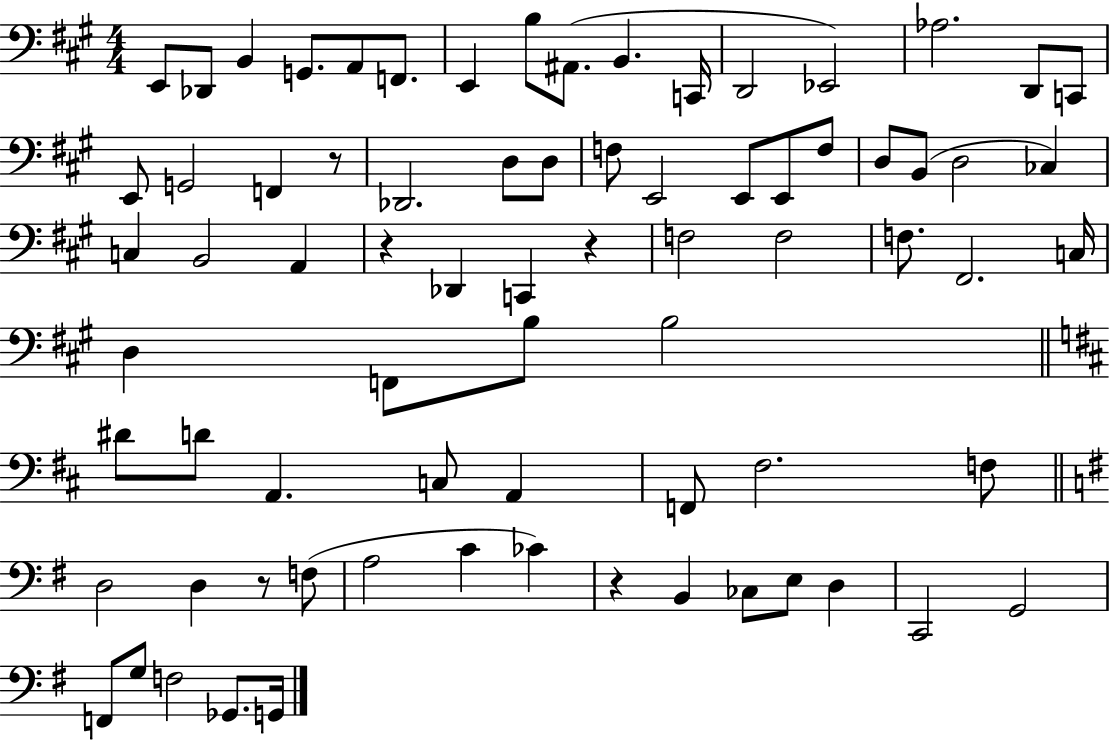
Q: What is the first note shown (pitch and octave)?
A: E2